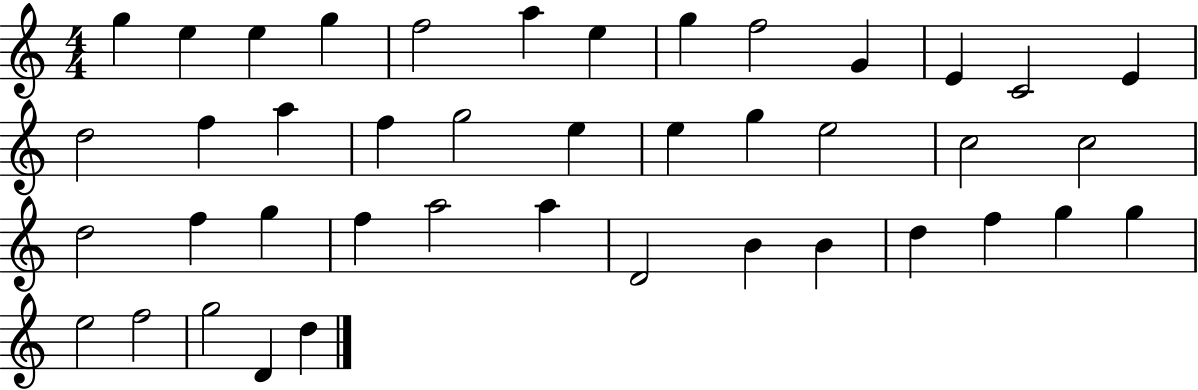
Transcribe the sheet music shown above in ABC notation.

X:1
T:
M:4/4
L:1/8
K:C
g2 e2 e2 g2 | f4 a2 e2 | g2 f4 G2 | E2 C4 E2 |
d4 f2 a2 | f2 g4 e2 | e2 g2 e4 | c4 c4 |
d4 f2 g2 | f2 a4 a2 | D4 B2 B2 | d2 f2 g2 g2 |
e4 f4 | g4 D2 d2 |]